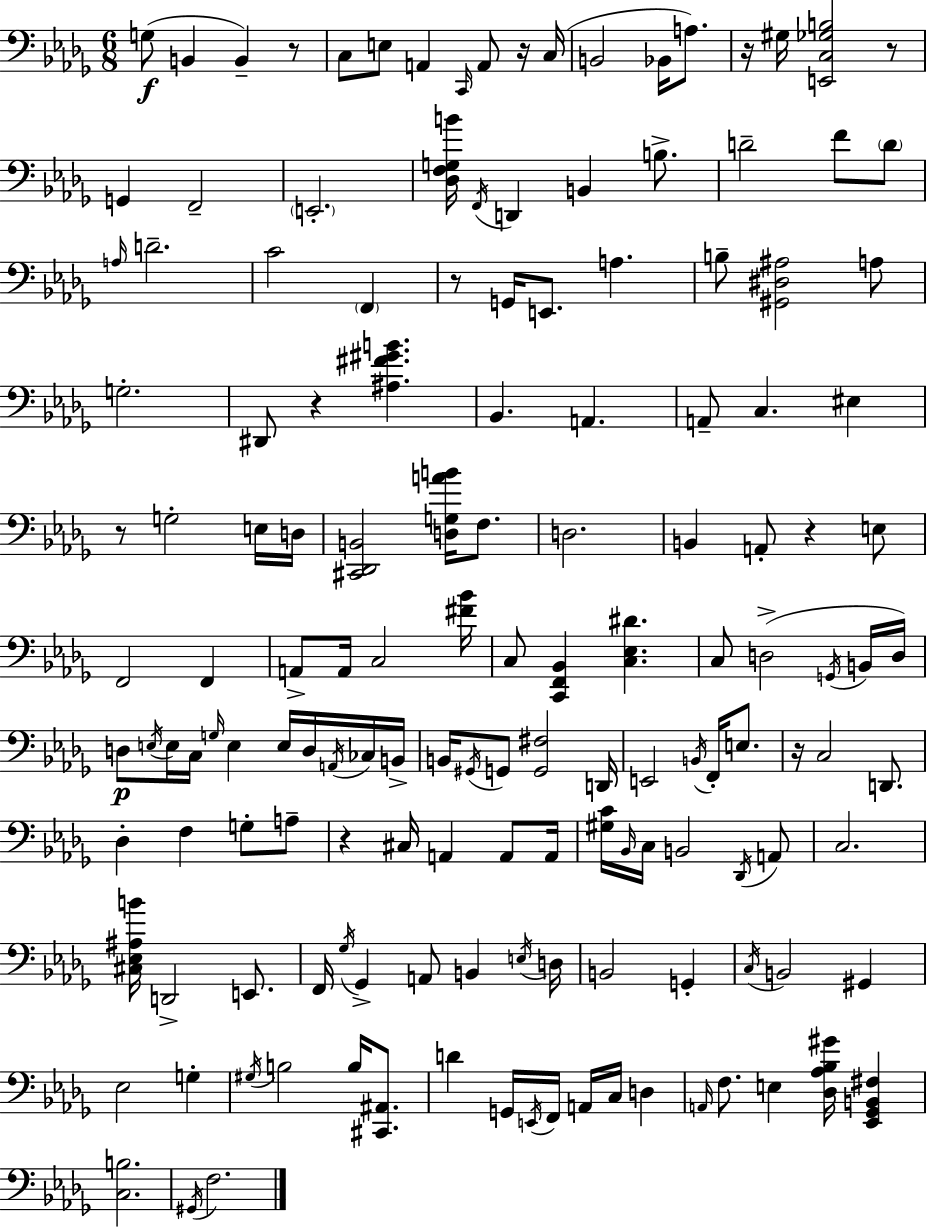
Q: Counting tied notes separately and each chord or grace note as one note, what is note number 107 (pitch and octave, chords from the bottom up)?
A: E2